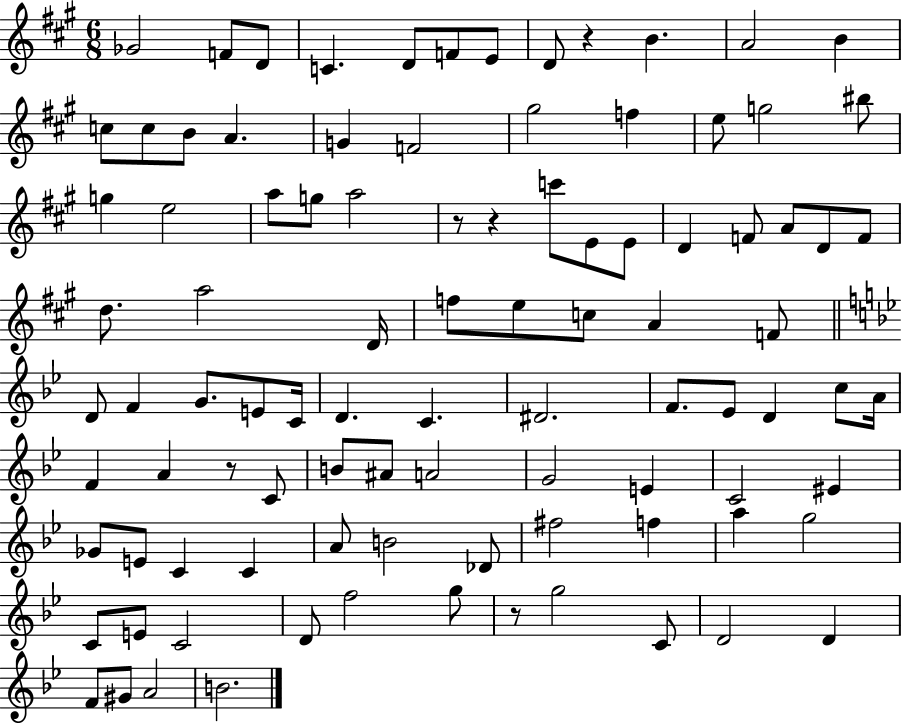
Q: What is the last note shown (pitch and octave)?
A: B4